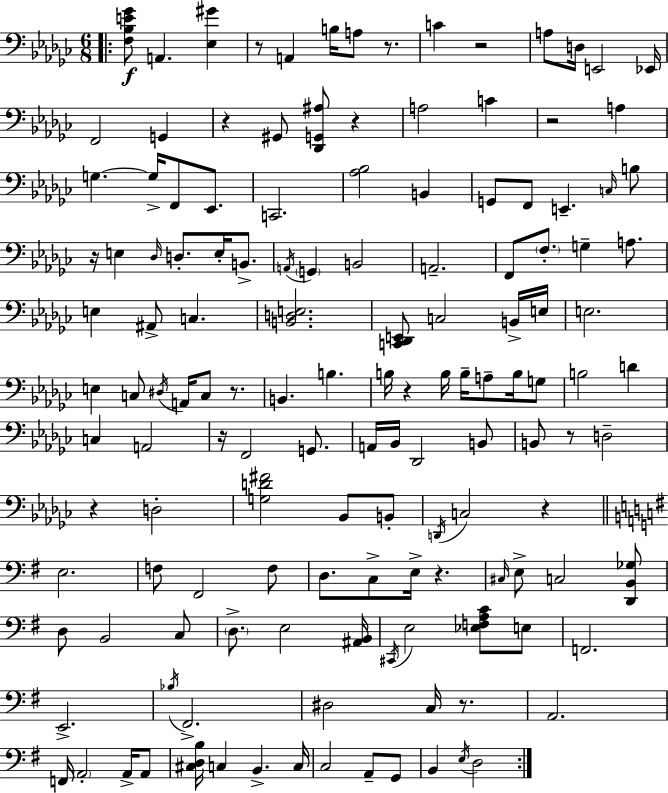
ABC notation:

X:1
T:
M:6/8
L:1/8
K:Ebm clef=bass
|: !f![F,B,=EG] =A,,3 [_E,^G]2 | z =A,,2 =B,/2 =A, z3/2 | =C2 z4 | =A, =D,/2 =E,,4 _E,,/2 |
F,,4 =G,,2 | z2 ^G,, [D,,=G,,^A,] z2 | =A,4 =C2 | z4 =A,2 |
=G,3- !accent!=G,/2 F,, E,,3/2 | =C,,6 | [A,B,]4 =B,,2 | =G,, F,, !tenuto!=E,,3 {=C,/2} =B, |
z/2 =E,2 {D,/2} .=D,3/2 .=E,/2 !accent!=B,,3/2 | {/=A,,/2} =G,,2 =B,,4 | !tenuto!=A,,6 | F,, .F,3/2 !tenuto!=G,2 =A,3/2 |
=E,2 !accent!^A,, =C,3 | [=B,,=D,=E,]6 | [=C,,D,,=E,,] =C,4 !accent!=B,,/2 =E,/2 | =E,6 |
=E,2 =C, {/^D,/2} =A,,/2 =C, z3/2 | =B,,3 =B,3 | =B,/2 z2 =B,/2 !tenuto!=B,/2 !tenuto!=A, =B,/2 =G, | =B,4 =D2 |
=C,2 =A,,4 | z/2 F,,4 =G,,3/2 | =A,,/2 B,,/2 D,,4 =B,, | =B,, z !tenuto!=D,4 |
z2 .=D,4 | [=G,=D^F]4 B,, .=B,, | {/=D,,/2} =C,4 z2 ||
K:Em clef=bass
E,6 | =F, ^F,,4 =F, | D,3/2 !accent!C, !accent!E,/2 z3 | {^C,/2} !accent!E, =C,4 [D,,B,,_G,] |
D, B,,4 C, | !accent!D,3/2 E,4 [^A,,B,,]/2 | {/^C,,/2} E,4 [_E,=F,A,=C] =E, | =F,,6 |
!accent!E,,6 | {/_B,/2} !accent!F,,6 | ^D,4 C,/2 z3/2 | A,,6 |
=F,,/2 .A,,4 !accent!A,,/2 A,, | [^C,D,B,]/2 =C,2 !accent!B,,3 =C,/2 | C,4 !tenuto!A,, G,, | B,,2 {/E,/2} D,4 :|